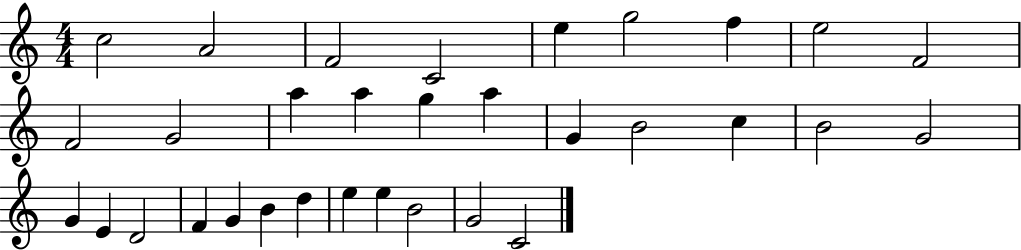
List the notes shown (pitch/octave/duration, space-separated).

C5/h A4/h F4/h C4/h E5/q G5/h F5/q E5/h F4/h F4/h G4/h A5/q A5/q G5/q A5/q G4/q B4/h C5/q B4/h G4/h G4/q E4/q D4/h F4/q G4/q B4/q D5/q E5/q E5/q B4/h G4/h C4/h